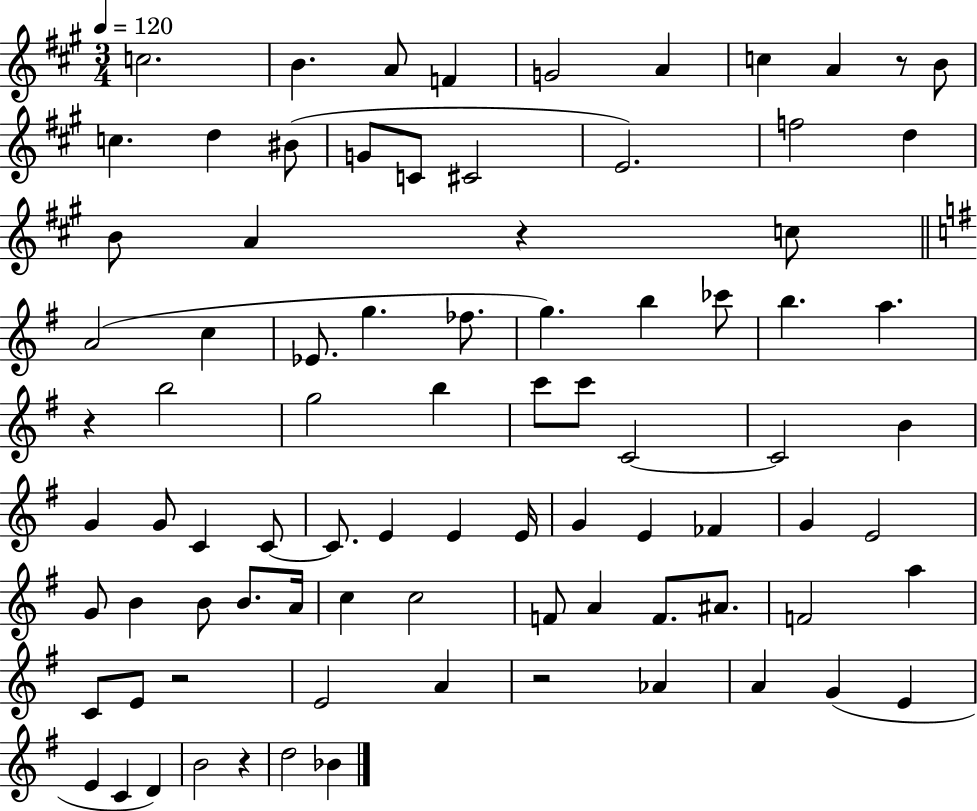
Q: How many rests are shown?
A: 6